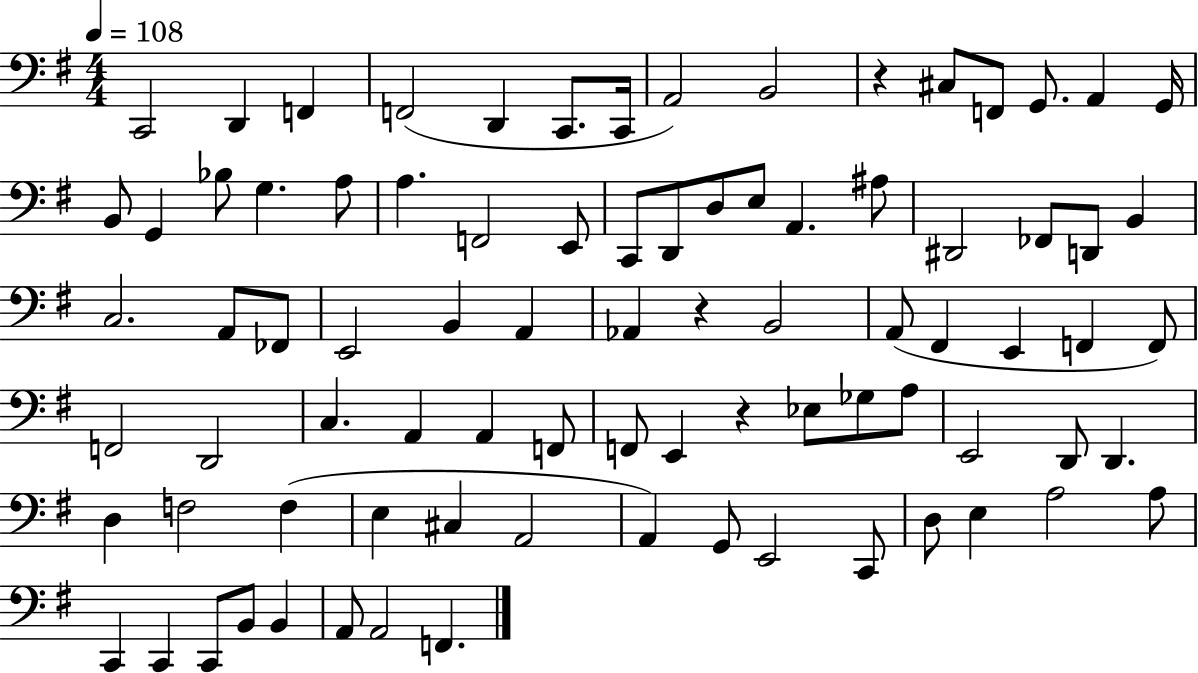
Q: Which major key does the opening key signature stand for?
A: G major